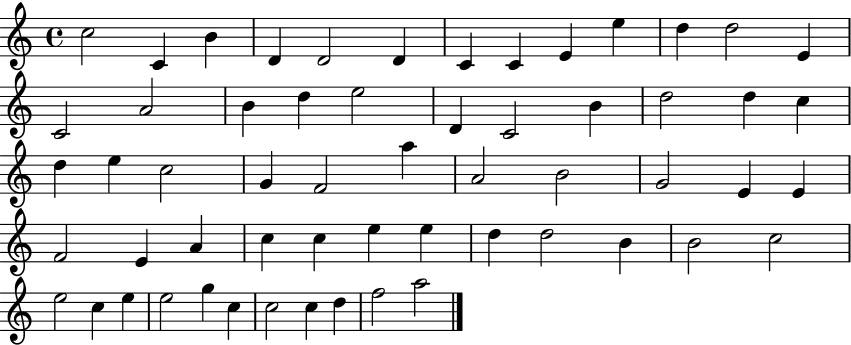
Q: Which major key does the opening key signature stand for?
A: C major